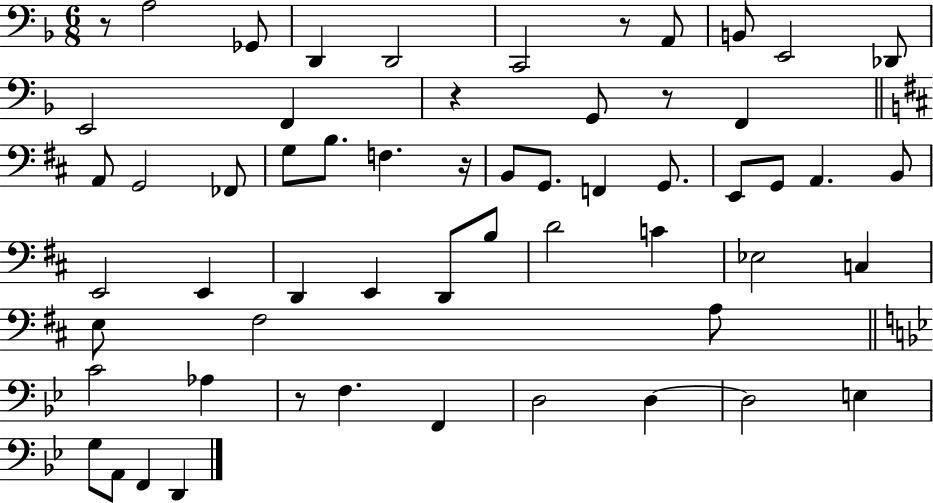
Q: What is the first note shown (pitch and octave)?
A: A3